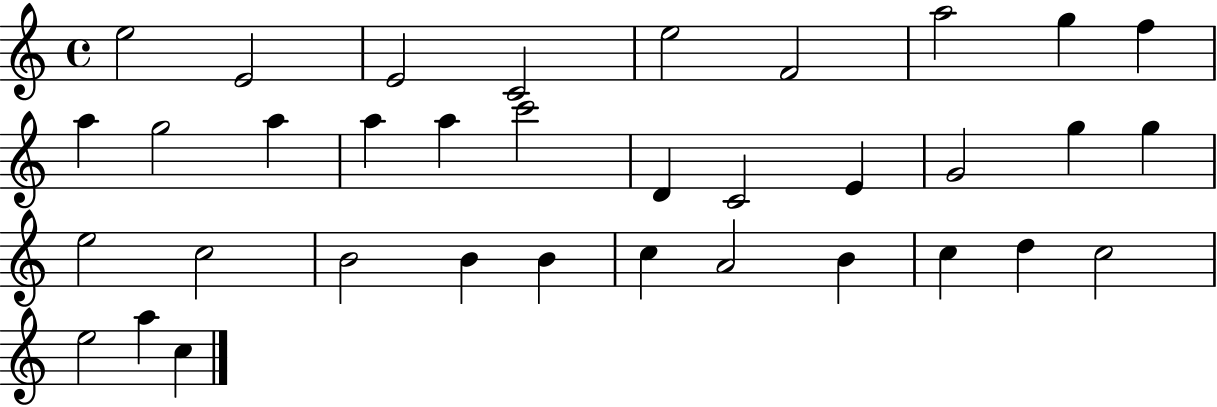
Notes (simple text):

E5/h E4/h E4/h C4/h E5/h F4/h A5/h G5/q F5/q A5/q G5/h A5/q A5/q A5/q C6/h D4/q C4/h E4/q G4/h G5/q G5/q E5/h C5/h B4/h B4/q B4/q C5/q A4/h B4/q C5/q D5/q C5/h E5/h A5/q C5/q